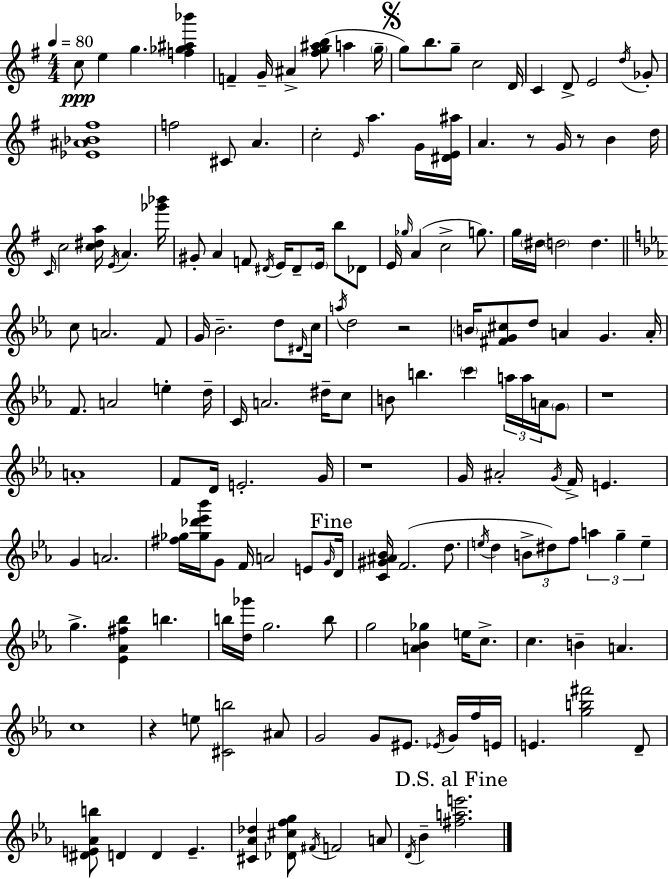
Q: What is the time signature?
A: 4/4